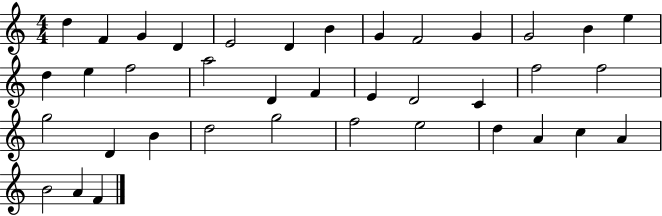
X:1
T:
M:4/4
L:1/8
K:C
d2 F2 G2 D2 | E4 D2 B2 | G2 F4 G2 | G4 B2 e2 |
d2 e2 f4 | a4 D2 F2 | E2 D4 C2 | f4 f4 |
g4 D2 B2 | d4 g4 | f4 e4 | d2 A2 c2 A2 |
B4 A2 F2 |]